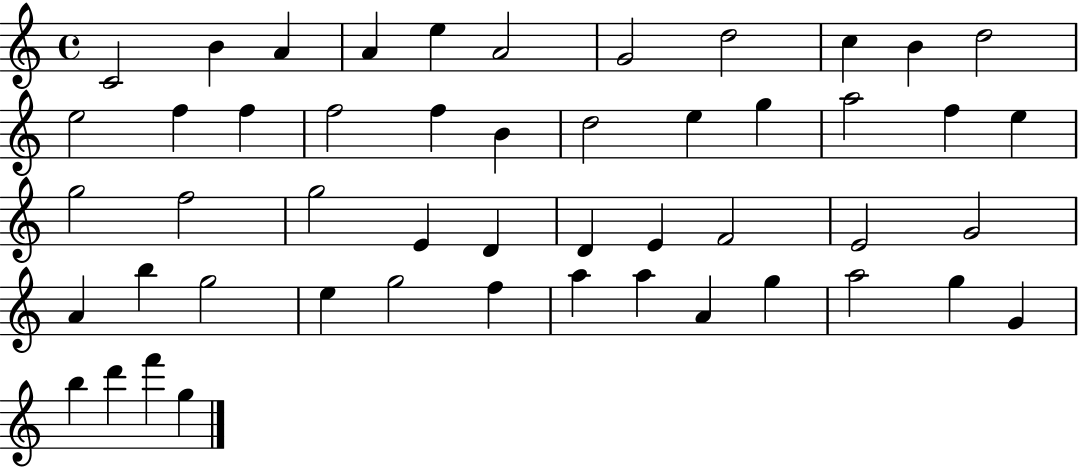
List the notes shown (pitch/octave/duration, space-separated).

C4/h B4/q A4/q A4/q E5/q A4/h G4/h D5/h C5/q B4/q D5/h E5/h F5/q F5/q F5/h F5/q B4/q D5/h E5/q G5/q A5/h F5/q E5/q G5/h F5/h G5/h E4/q D4/q D4/q E4/q F4/h E4/h G4/h A4/q B5/q G5/h E5/q G5/h F5/q A5/q A5/q A4/q G5/q A5/h G5/q G4/q B5/q D6/q F6/q G5/q